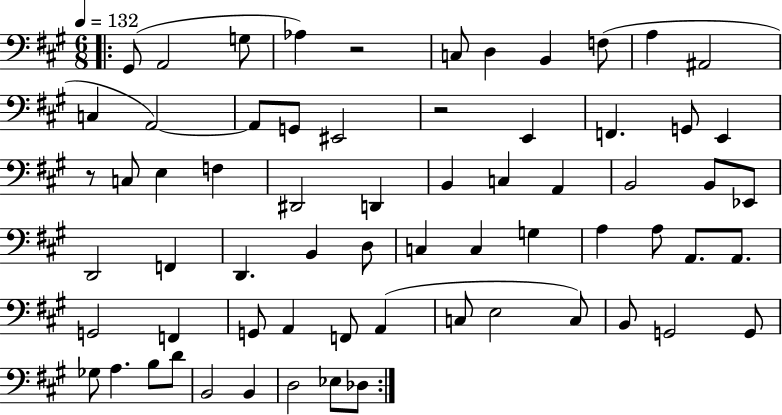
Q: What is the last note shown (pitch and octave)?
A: Db3